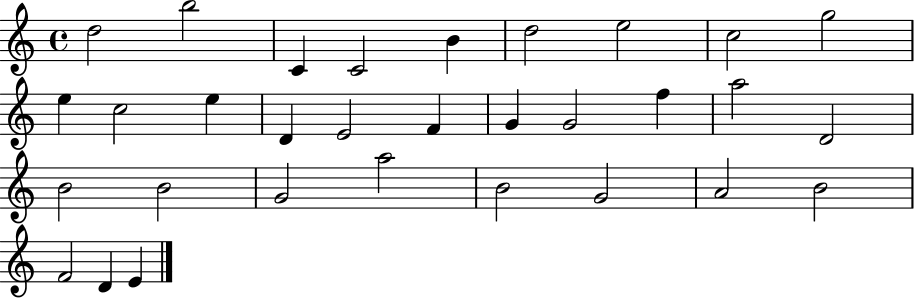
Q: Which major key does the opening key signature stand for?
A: C major